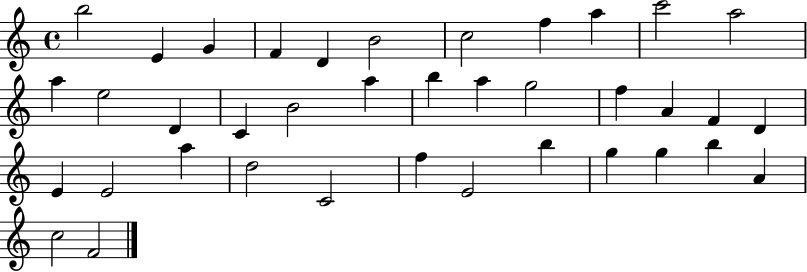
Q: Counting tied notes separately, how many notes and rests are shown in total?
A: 38